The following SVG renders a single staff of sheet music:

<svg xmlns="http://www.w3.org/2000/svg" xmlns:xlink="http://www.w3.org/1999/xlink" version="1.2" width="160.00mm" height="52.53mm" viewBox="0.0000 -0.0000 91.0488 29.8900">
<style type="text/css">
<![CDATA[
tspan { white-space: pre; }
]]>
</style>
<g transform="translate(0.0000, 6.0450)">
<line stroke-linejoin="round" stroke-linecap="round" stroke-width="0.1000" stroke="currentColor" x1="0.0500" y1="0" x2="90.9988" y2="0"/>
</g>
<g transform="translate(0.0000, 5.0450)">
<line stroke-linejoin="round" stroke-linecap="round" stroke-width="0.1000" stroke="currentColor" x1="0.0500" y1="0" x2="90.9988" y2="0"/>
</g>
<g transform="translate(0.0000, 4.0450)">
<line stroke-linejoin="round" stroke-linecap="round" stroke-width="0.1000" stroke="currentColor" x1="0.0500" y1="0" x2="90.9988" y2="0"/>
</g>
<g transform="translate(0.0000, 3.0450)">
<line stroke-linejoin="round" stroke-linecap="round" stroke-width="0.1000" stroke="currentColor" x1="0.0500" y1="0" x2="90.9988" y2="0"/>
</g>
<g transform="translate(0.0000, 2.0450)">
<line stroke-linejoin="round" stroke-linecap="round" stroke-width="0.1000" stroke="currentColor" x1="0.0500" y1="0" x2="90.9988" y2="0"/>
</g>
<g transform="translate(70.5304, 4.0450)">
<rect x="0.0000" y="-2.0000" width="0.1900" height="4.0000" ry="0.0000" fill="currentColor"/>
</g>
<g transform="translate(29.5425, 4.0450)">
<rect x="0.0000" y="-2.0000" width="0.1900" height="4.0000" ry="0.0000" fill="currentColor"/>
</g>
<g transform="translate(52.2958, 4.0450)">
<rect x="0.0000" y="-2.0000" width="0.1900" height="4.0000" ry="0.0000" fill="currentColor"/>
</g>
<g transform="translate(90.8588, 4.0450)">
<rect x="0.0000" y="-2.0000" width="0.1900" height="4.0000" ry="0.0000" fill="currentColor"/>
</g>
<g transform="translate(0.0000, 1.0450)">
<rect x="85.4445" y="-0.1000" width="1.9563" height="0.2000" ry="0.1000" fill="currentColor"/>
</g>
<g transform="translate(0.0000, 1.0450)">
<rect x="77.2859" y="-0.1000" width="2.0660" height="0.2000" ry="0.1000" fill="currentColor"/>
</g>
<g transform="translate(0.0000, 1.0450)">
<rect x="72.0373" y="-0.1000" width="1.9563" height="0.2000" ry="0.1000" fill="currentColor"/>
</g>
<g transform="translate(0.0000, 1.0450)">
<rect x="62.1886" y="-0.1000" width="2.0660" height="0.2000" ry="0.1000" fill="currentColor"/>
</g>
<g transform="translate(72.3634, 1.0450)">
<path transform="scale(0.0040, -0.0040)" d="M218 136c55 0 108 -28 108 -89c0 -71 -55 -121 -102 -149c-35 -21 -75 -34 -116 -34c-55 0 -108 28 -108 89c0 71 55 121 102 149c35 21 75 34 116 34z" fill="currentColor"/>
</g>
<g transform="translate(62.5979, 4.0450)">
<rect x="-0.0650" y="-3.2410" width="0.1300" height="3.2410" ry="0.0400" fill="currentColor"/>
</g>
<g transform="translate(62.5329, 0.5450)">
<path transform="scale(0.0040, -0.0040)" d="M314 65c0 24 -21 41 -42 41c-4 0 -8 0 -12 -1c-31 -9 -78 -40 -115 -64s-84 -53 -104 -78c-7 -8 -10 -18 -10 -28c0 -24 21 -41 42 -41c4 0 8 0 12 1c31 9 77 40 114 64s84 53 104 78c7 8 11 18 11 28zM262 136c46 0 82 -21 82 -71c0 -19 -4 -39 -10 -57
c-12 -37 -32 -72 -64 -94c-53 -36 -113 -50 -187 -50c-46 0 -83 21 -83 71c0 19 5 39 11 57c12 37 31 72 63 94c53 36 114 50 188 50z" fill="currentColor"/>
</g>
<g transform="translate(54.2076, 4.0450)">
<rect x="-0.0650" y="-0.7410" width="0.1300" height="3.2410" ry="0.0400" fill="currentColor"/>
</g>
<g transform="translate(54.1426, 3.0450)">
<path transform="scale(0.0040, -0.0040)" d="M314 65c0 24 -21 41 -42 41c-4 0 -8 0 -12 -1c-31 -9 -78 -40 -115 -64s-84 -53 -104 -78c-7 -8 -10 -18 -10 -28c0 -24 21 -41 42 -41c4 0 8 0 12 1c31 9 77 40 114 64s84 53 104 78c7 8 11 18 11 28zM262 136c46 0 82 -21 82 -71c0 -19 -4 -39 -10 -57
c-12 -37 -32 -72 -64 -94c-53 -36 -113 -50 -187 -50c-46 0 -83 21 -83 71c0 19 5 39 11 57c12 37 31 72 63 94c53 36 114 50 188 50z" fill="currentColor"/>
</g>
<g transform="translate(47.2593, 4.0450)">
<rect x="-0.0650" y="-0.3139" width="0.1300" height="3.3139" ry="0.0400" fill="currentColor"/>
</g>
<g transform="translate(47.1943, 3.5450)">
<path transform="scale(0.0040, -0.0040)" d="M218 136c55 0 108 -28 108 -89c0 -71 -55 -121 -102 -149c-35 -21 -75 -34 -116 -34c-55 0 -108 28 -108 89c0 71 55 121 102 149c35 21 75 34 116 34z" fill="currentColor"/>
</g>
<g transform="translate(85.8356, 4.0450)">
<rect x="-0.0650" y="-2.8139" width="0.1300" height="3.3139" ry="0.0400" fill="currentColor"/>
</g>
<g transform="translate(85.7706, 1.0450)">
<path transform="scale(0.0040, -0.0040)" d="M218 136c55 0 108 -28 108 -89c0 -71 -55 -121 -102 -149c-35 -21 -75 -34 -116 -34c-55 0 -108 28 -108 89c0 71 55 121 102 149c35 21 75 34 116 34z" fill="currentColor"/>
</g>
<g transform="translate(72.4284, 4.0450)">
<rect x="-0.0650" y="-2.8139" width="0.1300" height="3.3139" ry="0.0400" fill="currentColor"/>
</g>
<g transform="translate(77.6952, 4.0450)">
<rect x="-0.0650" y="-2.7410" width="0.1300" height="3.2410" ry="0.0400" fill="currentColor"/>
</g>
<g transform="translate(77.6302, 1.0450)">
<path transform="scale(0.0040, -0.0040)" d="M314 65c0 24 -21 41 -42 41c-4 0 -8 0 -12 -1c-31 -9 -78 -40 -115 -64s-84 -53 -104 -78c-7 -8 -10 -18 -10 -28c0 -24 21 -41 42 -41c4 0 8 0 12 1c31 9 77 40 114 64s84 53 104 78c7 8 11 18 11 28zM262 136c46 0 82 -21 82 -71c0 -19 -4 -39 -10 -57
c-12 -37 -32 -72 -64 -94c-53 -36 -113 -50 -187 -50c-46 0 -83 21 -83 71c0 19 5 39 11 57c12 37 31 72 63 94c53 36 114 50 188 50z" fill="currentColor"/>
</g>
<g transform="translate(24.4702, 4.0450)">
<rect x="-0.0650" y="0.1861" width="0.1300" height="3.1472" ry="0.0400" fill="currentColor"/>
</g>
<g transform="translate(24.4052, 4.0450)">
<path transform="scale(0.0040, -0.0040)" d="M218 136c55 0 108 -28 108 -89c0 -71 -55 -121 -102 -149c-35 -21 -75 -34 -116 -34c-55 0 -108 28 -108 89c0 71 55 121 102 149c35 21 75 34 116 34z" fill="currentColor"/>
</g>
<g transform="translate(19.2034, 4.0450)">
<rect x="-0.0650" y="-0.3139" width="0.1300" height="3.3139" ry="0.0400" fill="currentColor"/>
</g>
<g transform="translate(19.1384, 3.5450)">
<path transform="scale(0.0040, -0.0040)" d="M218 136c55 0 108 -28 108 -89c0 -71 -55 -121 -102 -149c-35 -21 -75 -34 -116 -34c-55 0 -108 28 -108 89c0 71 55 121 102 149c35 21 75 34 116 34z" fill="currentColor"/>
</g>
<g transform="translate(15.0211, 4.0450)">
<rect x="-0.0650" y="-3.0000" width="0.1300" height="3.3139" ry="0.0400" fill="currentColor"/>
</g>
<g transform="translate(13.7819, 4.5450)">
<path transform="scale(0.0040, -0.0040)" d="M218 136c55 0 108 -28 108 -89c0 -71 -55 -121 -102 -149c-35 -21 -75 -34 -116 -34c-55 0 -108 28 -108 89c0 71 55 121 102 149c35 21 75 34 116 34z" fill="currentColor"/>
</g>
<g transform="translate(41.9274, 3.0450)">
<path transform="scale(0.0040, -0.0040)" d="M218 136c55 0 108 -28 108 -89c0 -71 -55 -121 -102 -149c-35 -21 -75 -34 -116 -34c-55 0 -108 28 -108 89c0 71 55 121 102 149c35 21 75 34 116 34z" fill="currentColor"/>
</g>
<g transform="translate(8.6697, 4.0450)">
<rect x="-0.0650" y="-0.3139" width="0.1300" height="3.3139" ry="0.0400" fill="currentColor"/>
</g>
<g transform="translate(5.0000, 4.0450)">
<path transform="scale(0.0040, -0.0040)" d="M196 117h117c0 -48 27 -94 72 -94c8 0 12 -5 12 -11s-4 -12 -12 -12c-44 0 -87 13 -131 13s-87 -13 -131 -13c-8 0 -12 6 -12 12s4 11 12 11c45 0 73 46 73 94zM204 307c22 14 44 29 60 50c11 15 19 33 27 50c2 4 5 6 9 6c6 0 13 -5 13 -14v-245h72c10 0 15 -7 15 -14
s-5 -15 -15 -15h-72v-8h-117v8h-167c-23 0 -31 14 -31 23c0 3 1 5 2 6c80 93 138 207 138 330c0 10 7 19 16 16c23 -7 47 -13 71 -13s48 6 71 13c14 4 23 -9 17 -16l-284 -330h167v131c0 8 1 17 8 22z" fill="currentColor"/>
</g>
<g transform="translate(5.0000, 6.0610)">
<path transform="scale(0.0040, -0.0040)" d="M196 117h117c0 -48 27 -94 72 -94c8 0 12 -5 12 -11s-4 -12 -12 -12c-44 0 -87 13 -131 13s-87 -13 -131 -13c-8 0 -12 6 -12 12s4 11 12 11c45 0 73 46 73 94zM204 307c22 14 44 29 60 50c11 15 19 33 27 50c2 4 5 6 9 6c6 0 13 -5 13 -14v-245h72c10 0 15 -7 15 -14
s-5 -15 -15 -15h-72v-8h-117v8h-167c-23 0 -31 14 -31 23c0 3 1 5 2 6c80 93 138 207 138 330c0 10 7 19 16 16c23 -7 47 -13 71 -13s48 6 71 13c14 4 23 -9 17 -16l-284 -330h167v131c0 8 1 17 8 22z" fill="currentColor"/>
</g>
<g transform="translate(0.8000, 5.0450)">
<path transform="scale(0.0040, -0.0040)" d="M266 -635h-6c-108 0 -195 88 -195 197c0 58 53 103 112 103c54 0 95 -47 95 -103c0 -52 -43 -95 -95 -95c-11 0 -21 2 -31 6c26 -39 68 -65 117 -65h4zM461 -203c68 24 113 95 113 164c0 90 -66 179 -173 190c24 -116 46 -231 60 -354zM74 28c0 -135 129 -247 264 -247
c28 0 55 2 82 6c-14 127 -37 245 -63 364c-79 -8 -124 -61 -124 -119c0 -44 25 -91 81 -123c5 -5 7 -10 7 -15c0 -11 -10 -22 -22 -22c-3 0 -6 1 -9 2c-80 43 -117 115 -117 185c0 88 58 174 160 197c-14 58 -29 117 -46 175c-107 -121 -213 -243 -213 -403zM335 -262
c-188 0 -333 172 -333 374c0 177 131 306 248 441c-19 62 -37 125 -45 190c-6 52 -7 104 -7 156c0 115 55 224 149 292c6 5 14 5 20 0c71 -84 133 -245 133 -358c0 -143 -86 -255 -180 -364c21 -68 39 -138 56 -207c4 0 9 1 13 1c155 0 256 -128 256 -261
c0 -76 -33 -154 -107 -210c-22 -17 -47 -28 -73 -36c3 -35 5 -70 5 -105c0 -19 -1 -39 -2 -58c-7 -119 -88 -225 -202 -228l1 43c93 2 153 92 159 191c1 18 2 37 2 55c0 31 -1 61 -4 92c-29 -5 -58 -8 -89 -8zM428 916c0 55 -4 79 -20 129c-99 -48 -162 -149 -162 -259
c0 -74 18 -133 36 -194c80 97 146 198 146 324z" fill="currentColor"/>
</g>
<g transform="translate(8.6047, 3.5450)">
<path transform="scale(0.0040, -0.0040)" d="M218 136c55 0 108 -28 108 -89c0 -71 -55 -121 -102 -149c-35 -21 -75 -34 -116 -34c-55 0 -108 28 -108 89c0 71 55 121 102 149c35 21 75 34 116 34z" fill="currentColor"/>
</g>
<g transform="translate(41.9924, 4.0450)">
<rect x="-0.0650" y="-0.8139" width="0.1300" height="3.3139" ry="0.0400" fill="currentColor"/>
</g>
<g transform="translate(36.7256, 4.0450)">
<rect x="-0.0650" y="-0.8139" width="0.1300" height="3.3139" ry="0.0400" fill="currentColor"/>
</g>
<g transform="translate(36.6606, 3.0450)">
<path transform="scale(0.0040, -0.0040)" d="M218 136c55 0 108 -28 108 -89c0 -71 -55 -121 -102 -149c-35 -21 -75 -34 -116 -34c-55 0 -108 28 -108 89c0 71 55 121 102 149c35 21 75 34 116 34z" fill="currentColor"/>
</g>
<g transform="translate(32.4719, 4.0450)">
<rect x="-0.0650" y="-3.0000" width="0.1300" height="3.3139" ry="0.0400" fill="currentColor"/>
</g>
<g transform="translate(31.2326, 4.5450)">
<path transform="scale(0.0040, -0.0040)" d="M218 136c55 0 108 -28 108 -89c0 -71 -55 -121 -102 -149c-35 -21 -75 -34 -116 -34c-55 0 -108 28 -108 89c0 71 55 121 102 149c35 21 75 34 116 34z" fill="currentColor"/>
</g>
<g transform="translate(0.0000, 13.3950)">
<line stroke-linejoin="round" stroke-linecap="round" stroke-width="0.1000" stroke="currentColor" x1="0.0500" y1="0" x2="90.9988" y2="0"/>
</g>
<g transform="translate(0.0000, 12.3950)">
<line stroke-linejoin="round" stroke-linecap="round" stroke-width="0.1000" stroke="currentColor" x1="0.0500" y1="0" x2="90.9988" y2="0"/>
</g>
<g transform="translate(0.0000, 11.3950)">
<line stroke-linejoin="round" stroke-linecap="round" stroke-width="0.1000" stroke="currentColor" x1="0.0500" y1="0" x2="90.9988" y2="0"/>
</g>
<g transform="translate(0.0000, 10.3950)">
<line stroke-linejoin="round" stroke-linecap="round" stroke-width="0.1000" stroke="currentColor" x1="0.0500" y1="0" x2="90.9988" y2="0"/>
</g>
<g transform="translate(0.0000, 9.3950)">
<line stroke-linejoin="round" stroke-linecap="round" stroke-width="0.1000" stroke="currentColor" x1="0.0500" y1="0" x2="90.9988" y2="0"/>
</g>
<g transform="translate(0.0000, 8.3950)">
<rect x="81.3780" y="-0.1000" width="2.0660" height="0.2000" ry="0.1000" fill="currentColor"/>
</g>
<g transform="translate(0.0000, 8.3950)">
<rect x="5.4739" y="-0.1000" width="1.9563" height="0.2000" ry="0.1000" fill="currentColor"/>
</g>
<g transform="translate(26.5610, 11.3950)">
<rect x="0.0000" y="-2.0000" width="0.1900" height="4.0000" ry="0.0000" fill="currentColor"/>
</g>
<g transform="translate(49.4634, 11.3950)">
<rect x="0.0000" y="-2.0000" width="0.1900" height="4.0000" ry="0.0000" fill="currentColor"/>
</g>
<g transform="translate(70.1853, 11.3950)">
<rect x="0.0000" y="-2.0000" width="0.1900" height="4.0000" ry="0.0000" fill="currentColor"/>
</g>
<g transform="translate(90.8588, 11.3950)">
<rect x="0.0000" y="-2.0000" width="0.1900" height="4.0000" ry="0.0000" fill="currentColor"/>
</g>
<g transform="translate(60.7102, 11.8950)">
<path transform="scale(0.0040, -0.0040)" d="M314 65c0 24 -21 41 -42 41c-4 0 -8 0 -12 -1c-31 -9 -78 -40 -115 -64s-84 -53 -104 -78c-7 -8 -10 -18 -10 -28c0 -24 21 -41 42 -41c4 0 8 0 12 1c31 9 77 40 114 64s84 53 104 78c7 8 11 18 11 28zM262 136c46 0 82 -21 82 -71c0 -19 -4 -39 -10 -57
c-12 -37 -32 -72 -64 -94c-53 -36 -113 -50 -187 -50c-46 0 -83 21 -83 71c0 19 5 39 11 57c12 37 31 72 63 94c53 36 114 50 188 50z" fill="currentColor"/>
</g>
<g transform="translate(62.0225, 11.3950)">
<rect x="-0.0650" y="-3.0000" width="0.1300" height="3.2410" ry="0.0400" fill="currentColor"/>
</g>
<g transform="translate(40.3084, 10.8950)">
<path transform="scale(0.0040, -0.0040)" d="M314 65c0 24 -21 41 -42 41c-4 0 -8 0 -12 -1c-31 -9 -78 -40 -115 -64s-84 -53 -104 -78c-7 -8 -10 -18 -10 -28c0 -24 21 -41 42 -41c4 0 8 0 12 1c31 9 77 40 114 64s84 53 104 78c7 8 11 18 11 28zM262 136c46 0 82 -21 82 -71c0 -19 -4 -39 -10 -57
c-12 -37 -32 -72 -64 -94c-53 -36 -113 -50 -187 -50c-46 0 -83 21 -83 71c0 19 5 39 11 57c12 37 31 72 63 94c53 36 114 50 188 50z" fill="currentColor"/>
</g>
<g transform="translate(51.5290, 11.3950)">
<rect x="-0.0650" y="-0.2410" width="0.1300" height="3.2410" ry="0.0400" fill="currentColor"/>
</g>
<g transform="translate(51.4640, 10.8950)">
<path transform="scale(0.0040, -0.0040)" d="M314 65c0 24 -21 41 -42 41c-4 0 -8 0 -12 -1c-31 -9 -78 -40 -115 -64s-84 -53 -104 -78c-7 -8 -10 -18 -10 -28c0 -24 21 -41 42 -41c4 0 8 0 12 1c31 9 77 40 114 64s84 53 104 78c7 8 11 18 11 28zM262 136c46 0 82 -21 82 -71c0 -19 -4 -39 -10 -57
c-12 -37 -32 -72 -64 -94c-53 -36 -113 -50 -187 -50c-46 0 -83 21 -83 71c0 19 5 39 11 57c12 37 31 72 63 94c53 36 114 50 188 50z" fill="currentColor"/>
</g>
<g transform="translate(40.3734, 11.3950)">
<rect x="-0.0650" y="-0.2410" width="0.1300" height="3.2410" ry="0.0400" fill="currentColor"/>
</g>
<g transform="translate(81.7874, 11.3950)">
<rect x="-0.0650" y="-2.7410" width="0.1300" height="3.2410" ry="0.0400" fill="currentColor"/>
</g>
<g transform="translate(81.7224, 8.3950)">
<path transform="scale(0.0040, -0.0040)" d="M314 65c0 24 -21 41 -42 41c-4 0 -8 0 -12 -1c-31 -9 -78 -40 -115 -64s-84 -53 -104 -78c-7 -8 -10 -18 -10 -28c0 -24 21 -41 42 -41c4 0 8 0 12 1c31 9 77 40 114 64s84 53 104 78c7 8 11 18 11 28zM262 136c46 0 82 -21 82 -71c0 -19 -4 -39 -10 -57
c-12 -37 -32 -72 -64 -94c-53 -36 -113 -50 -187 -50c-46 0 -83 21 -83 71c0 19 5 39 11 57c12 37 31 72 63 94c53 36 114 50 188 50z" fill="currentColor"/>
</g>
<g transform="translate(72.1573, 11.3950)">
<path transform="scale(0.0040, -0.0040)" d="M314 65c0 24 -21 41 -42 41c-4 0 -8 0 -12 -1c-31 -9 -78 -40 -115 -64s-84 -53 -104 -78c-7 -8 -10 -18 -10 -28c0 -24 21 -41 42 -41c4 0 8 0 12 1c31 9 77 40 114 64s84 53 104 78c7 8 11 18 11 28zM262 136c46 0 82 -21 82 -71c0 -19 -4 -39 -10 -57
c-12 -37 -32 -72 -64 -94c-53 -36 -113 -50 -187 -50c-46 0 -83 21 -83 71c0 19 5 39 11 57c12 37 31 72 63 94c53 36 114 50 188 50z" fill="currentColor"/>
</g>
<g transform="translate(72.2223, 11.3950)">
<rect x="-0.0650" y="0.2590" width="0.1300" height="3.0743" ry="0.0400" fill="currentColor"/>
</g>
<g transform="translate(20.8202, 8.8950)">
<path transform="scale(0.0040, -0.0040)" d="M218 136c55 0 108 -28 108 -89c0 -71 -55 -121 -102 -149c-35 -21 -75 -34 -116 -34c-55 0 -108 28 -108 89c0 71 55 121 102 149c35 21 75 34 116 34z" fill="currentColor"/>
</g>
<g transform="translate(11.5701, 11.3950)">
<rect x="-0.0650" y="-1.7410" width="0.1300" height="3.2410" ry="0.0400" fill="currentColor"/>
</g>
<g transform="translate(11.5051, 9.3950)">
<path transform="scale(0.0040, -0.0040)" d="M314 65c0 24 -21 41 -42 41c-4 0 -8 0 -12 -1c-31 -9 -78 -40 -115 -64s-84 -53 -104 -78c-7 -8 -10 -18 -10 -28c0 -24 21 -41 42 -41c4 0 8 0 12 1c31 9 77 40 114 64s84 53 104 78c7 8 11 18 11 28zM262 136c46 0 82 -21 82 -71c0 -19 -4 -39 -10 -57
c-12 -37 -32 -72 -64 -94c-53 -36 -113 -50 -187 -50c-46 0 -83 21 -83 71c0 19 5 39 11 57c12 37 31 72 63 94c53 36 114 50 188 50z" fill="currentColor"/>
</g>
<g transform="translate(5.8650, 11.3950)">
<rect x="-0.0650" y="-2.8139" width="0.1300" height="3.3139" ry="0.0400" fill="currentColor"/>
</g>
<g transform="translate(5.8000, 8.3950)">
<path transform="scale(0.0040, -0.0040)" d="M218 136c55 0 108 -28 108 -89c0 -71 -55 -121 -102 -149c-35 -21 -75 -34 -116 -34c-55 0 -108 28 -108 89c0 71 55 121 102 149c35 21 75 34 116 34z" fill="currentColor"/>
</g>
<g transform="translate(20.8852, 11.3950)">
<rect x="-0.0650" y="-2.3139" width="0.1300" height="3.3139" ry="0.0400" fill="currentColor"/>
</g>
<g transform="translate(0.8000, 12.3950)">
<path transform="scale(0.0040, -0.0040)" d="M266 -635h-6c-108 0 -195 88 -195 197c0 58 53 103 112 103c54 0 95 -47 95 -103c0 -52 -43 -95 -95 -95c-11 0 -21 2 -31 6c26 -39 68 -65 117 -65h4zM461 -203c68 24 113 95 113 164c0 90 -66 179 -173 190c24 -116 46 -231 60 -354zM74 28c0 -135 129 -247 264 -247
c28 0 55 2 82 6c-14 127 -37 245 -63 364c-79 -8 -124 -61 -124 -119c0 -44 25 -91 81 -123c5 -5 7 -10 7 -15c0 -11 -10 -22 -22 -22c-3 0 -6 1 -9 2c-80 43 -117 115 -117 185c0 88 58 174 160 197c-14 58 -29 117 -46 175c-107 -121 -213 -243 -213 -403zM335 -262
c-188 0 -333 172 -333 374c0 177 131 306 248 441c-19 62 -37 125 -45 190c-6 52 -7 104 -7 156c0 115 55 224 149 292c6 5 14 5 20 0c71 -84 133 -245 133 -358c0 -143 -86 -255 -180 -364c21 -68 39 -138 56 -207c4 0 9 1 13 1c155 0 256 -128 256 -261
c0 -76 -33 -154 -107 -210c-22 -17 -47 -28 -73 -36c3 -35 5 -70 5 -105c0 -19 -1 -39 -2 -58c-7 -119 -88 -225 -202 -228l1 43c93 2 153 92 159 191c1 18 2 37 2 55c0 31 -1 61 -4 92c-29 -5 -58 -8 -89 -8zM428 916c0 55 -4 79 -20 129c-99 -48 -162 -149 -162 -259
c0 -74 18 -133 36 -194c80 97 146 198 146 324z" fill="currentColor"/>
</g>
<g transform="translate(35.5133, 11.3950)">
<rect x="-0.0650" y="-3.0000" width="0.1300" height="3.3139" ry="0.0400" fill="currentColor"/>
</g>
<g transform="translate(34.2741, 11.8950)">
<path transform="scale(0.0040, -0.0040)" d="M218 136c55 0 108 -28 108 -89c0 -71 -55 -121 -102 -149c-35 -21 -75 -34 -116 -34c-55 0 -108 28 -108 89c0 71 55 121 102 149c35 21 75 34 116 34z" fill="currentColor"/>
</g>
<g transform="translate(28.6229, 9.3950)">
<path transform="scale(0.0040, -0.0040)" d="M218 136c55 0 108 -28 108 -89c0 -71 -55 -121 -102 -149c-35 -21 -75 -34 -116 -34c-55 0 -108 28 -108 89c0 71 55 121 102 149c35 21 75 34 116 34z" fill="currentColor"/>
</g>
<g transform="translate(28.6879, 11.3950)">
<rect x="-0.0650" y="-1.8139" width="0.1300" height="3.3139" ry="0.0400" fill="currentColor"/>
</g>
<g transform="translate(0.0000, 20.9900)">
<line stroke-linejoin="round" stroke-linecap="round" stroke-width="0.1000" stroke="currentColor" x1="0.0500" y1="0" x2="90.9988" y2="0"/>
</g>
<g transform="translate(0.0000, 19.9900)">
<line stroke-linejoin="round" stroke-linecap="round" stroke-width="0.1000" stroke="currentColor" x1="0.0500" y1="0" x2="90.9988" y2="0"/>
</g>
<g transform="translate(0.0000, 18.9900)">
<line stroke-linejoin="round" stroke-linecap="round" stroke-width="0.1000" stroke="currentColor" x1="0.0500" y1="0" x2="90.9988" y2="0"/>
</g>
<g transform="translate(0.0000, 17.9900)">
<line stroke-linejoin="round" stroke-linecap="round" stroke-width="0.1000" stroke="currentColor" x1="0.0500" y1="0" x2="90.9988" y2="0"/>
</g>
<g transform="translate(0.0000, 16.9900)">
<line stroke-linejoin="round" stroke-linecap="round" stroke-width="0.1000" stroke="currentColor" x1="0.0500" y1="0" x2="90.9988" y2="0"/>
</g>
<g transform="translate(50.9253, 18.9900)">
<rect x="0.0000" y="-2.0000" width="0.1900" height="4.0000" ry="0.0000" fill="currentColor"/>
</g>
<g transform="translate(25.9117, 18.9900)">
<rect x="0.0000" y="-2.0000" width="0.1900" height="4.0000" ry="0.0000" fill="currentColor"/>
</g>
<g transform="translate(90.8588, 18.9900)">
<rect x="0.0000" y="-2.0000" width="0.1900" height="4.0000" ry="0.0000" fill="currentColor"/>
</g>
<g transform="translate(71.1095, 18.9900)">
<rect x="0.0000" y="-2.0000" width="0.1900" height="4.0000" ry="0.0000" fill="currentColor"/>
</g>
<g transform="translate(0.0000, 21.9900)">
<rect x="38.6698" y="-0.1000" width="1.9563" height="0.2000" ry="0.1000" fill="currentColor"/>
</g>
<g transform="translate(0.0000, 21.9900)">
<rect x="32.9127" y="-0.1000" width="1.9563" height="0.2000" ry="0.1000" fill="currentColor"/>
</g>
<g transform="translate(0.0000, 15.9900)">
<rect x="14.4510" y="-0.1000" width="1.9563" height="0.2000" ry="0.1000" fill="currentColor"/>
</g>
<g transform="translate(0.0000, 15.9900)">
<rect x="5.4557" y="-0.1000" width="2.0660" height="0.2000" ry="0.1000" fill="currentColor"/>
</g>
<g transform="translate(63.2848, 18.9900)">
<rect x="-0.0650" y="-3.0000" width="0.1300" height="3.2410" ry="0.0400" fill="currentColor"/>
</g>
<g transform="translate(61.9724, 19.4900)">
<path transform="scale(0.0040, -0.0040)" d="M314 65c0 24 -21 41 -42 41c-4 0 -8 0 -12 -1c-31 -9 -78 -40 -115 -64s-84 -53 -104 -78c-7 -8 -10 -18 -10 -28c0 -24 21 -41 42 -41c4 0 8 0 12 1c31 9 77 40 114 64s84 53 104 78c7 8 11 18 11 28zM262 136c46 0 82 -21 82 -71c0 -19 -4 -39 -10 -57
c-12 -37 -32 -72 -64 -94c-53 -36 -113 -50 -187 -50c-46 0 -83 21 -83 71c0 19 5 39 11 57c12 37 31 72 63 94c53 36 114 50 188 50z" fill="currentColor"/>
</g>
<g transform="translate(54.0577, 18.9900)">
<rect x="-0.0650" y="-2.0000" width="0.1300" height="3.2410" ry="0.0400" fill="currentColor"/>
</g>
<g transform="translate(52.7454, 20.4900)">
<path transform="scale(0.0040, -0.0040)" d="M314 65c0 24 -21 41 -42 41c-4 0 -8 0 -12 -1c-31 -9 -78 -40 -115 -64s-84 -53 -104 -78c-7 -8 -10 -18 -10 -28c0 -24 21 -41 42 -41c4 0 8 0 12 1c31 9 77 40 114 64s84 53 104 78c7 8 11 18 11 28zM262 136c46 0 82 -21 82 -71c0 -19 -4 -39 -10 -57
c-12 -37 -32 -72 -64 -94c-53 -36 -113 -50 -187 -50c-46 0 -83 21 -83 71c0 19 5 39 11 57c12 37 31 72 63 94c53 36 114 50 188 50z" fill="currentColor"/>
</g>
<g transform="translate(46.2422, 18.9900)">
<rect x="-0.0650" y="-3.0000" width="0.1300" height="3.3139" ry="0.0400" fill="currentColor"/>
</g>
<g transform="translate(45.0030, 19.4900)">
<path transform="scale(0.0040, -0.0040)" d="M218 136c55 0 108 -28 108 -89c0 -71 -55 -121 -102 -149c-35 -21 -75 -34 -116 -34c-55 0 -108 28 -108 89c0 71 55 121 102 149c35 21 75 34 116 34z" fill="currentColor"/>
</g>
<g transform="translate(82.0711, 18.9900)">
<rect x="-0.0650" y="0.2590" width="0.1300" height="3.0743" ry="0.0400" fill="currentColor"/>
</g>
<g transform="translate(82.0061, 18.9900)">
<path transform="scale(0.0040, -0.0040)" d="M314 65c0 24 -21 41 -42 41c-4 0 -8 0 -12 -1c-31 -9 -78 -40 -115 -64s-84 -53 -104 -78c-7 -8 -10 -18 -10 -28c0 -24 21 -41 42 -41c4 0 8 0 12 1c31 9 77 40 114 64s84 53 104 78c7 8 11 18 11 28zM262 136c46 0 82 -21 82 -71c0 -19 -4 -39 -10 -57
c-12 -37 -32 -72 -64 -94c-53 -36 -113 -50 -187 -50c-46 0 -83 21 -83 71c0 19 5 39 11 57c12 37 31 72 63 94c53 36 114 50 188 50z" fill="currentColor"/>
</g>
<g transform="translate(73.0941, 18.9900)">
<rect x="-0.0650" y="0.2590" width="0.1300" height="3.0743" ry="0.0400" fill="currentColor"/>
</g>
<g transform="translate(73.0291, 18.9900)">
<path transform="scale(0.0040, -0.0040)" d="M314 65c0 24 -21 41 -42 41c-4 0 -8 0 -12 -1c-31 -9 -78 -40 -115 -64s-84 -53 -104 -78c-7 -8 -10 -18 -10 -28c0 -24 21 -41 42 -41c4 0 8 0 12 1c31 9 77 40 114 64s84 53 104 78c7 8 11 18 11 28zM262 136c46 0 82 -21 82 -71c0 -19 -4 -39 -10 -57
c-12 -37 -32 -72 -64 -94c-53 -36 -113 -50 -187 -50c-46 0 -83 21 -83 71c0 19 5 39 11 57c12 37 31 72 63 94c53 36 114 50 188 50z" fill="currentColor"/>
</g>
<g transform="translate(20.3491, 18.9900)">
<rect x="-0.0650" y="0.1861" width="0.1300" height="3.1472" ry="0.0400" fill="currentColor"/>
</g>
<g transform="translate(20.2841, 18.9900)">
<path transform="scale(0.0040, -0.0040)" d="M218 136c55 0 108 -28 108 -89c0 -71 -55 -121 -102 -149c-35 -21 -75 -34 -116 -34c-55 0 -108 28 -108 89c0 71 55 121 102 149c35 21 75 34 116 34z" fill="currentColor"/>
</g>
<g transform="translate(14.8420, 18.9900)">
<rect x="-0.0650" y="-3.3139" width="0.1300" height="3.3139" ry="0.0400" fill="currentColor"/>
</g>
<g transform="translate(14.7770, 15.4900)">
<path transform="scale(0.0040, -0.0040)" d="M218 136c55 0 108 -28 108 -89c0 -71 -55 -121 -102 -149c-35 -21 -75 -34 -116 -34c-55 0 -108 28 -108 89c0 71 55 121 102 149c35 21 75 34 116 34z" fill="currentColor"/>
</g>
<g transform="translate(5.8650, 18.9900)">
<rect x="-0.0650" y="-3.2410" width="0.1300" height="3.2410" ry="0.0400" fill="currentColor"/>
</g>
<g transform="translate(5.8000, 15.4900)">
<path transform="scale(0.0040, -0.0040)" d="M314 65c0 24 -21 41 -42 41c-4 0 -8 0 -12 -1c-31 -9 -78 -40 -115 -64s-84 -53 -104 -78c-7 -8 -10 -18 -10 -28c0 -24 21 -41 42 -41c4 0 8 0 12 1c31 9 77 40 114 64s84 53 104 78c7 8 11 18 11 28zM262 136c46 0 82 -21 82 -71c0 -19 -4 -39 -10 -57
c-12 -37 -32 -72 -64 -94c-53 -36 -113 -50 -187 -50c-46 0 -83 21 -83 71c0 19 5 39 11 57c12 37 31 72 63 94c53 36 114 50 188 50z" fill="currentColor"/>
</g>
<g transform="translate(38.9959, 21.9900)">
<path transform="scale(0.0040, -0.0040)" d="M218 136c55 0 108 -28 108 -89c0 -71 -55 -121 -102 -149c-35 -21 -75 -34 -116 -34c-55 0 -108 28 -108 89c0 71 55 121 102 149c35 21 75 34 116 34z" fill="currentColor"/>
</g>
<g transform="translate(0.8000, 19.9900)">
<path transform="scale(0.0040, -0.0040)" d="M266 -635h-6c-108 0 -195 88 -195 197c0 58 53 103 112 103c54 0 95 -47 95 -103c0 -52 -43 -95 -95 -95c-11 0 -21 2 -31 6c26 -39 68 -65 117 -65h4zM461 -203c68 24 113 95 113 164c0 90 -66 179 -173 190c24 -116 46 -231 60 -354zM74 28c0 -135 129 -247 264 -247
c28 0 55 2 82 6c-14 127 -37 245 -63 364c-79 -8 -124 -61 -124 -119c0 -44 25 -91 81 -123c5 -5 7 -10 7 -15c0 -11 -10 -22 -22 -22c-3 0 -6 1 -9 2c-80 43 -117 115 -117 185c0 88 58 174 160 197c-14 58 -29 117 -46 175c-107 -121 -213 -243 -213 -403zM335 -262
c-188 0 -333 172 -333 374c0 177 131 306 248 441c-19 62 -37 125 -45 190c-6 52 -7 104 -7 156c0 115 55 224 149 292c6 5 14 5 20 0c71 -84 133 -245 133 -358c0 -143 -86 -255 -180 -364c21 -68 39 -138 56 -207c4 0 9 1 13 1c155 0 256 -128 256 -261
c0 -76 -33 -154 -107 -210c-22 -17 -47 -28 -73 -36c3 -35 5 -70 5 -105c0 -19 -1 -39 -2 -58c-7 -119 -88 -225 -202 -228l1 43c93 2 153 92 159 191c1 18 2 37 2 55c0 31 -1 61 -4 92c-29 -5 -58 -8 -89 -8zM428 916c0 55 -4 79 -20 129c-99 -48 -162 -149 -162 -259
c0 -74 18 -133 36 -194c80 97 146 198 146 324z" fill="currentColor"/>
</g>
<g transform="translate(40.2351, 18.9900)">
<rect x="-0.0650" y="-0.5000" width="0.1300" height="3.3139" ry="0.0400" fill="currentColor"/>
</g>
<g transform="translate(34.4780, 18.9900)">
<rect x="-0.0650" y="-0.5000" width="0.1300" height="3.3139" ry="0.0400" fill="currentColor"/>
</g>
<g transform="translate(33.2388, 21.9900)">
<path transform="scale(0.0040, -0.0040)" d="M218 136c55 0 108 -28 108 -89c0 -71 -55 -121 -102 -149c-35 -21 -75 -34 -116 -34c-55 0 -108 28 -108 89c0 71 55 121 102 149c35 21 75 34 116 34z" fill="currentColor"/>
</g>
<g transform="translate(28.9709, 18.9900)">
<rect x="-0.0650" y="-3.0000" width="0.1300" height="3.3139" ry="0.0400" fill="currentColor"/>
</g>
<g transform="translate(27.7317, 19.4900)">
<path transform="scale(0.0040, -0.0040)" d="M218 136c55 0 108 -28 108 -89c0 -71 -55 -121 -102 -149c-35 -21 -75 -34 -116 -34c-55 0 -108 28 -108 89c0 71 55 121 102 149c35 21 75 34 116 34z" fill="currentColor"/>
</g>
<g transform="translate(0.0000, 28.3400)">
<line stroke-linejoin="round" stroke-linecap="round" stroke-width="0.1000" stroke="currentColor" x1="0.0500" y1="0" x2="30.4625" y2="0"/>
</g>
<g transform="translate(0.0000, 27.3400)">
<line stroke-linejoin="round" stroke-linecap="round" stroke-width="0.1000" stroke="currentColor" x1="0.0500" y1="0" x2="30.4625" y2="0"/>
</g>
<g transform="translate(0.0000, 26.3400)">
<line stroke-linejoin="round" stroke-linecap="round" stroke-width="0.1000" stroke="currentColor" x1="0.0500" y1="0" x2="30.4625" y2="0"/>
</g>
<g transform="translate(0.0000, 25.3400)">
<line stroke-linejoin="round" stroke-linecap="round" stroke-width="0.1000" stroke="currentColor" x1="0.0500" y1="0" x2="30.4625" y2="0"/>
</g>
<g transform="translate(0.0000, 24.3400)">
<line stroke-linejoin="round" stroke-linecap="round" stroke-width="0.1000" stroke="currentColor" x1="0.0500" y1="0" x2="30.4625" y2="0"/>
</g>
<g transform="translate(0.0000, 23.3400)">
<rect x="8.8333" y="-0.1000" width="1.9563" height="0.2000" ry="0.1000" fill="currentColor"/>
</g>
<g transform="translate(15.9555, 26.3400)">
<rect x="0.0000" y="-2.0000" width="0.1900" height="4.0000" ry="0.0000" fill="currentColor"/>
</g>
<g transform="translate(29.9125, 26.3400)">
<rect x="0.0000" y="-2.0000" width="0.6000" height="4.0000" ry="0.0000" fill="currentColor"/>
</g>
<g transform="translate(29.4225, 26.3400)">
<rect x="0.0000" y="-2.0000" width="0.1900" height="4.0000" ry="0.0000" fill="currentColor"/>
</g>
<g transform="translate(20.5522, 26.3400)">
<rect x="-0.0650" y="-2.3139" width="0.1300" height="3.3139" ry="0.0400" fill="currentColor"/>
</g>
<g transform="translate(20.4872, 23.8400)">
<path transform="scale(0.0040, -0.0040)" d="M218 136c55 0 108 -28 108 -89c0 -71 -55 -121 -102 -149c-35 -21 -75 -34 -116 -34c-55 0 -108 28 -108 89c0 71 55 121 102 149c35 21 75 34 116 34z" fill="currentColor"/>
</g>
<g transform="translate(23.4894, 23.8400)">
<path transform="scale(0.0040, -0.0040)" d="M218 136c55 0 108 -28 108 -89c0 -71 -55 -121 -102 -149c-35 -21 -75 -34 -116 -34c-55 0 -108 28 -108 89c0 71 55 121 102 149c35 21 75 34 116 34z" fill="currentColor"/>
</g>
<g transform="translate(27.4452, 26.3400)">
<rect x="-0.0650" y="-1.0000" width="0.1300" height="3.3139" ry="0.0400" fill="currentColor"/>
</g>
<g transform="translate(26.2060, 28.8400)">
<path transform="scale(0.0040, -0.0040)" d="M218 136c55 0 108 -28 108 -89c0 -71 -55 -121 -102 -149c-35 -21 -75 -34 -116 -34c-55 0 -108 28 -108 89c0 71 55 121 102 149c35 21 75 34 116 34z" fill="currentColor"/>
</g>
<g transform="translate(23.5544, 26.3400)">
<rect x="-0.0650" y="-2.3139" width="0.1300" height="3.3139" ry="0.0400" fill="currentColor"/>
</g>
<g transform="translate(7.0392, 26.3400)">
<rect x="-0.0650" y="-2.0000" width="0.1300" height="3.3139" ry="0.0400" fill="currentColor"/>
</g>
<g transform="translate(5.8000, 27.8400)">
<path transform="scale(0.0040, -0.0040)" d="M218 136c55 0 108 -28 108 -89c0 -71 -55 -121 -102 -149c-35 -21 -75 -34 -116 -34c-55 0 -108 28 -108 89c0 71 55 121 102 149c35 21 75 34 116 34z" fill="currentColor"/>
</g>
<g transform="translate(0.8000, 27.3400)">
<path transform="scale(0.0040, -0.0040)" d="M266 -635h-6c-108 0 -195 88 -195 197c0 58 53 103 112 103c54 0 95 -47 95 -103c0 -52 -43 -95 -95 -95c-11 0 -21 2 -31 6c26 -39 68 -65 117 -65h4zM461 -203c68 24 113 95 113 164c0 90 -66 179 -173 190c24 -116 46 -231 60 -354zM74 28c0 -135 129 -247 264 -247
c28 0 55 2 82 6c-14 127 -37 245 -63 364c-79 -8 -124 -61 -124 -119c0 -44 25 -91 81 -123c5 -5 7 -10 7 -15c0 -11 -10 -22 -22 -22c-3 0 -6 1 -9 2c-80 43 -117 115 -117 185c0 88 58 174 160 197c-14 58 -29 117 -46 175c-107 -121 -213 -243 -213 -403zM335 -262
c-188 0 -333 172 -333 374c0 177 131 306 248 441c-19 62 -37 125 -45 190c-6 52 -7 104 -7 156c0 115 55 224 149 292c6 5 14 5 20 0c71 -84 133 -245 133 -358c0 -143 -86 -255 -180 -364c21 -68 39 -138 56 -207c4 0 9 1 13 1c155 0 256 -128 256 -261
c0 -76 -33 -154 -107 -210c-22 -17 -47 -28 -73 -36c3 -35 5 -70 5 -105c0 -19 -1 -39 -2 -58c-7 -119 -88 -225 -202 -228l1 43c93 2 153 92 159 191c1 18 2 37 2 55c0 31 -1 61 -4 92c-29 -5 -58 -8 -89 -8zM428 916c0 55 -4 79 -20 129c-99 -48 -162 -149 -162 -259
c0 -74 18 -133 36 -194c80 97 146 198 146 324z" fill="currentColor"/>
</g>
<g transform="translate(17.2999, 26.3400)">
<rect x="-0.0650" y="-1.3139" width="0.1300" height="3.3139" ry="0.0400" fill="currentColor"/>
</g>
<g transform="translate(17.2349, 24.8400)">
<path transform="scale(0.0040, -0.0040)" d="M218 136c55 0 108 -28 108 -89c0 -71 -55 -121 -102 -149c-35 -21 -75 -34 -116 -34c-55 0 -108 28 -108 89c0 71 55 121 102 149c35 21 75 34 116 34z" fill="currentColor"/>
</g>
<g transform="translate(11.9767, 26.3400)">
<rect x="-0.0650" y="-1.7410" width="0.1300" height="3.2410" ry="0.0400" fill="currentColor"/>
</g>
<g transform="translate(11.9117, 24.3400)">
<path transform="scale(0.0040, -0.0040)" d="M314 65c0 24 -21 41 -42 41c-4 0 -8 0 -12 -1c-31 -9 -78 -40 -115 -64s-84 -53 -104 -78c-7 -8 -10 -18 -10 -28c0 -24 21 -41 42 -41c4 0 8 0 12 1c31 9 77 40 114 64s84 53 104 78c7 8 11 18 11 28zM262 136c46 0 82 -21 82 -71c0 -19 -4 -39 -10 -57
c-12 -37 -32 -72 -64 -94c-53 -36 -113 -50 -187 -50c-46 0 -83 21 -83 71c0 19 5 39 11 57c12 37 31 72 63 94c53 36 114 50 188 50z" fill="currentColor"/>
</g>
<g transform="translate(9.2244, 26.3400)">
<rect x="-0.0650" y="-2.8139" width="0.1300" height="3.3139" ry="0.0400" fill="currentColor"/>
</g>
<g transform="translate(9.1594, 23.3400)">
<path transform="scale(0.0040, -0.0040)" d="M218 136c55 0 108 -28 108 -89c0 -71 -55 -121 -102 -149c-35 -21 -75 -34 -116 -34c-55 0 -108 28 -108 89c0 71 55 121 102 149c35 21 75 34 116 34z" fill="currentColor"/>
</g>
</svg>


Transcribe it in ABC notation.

X:1
T:
M:4/4
L:1/8
K:C
c2 A2 c2 B2 | A2 d2 d2 c2 | d4 b4 | a2 a4 a2 |
a2 f4 g2 | f2 A2 c4 | c4 A4 | B4 a4 |
b4 b2 B2 | A2 C2 C2 A2 | F4 A4 | B4 B4 |
F2 a2 f4 | e2 g2 g2 D2 |]